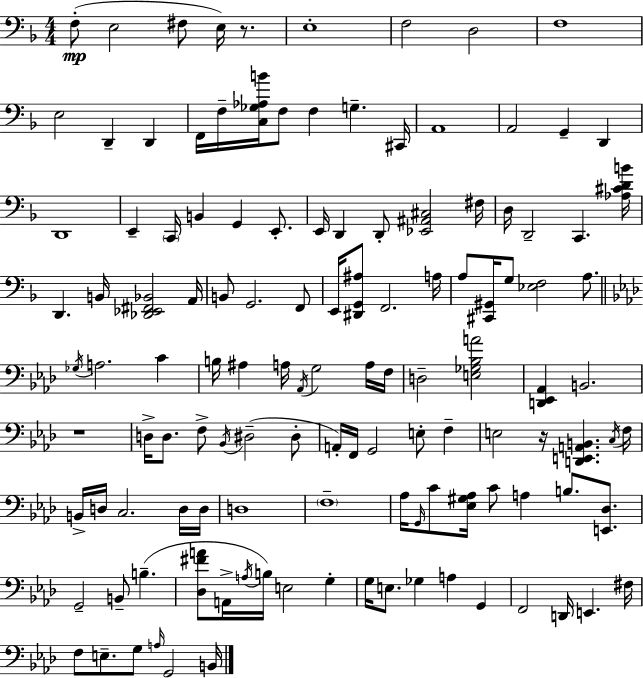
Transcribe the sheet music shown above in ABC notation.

X:1
T:
M:4/4
L:1/8
K:F clef=bass
(!mp!.F, E,4 ^F, E,/2) z3/2 | .E,8 | F,4 D,4 | F,8 |
E,4 !tenuto!D,,2 D,,2 | F,,/2 !tenuto!F,/2 [C,_G,_A,=B]/2 F, F,2 !tenuto!=G,3 ^C,,/2 | A,,8 | A,,4 !tenuto!G,,2 D,,2 |
D,,8 | !tenuto!E,,2 C,,/2 =B,,2 G,,2 .E,,3/2 | E,,/2 D,,2 .D,, [_E,,^A,,^C,]4 ^F,/2 | D,/2 !tenuto!D,,4 C,,3 [_A,^CD=B]/2 |
D,,3 =B,,/2 [_D,,_E,,^F,,_B,,]4 A,,/2 | =B,, G,,6 F,, | E,,/2 [^D,,G,,^A,] F,,6 =A,/2 | A, [^C,,^G,,]/2 =G, [_E,F,]4 A,3/2 ||
K:Ab clef=bass
{/_G,/2} =A,6 C2 | =B,/2 ^A,2 =A,/2 {/_A,,/2} G,4 =A,/2 F,/2 | !tenuto!=D,4 [=E,_G,B,=A]4 | [=D,,E,,A,,]2 =B,,6 |
z8 | !accent!=D,/2 =D,3/2 !accent!F, {/B,,/2} (!tenuto!^D,4 .^D, | .=A,,/2) F,,/2 G,,4 .=E, !tenuto!F,2 | =E,4 z/2 [=D,,=E,,=A,,=B,,]3 {/C,/2} F,/2 |
!accent!=B,,/2 =D,/2 C,6 =D,/2 =D,/2 | =D,8 | !tenuto!F,8 | A,/2 {G,,/2} C [E,^G,A,]/2 C =A,2 =B,3/2 [=E,,D,]3/2 |
!tenuto!G,,4 !tenuto!=B,, (!tenuto!=B,3 | [D,^F=A] !accent!=A,,/2 {/=A,/2} =B,/2) =E,4 .G,2 | G,/2 =E,3/2 _G,2 =A,2 =G,,2 | F,,4 =D,,/2 =E,,3 ^F,/2 |
F, !tenuto!=E,3/2 G, {=A,/2} G,,4 =B,,/2 |]